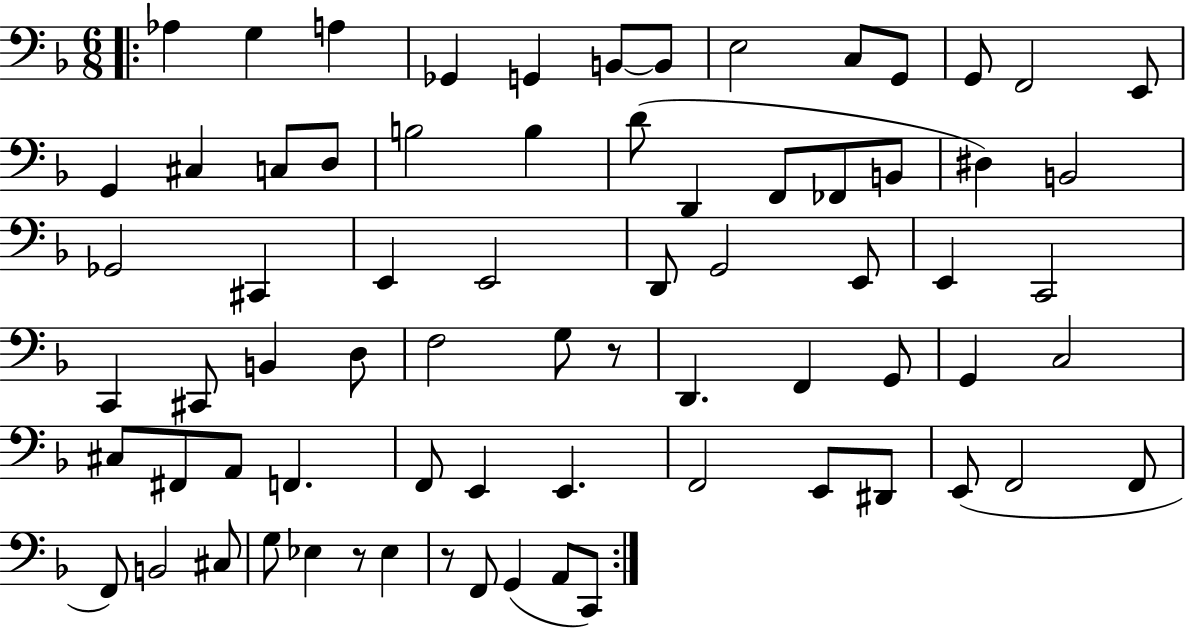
Ab3/q G3/q A3/q Gb2/q G2/q B2/e B2/e E3/h C3/e G2/e G2/e F2/h E2/e G2/q C#3/q C3/e D3/e B3/h B3/q D4/e D2/q F2/e Fb2/e B2/e D#3/q B2/h Gb2/h C#2/q E2/q E2/h D2/e G2/h E2/e E2/q C2/h C2/q C#2/e B2/q D3/e F3/h G3/e R/e D2/q. F2/q G2/e G2/q C3/h C#3/e F#2/e A2/e F2/q. F2/e E2/q E2/q. F2/h E2/e D#2/e E2/e F2/h F2/e F2/e B2/h C#3/e G3/e Eb3/q R/e Eb3/q R/e F2/e G2/q A2/e C2/e